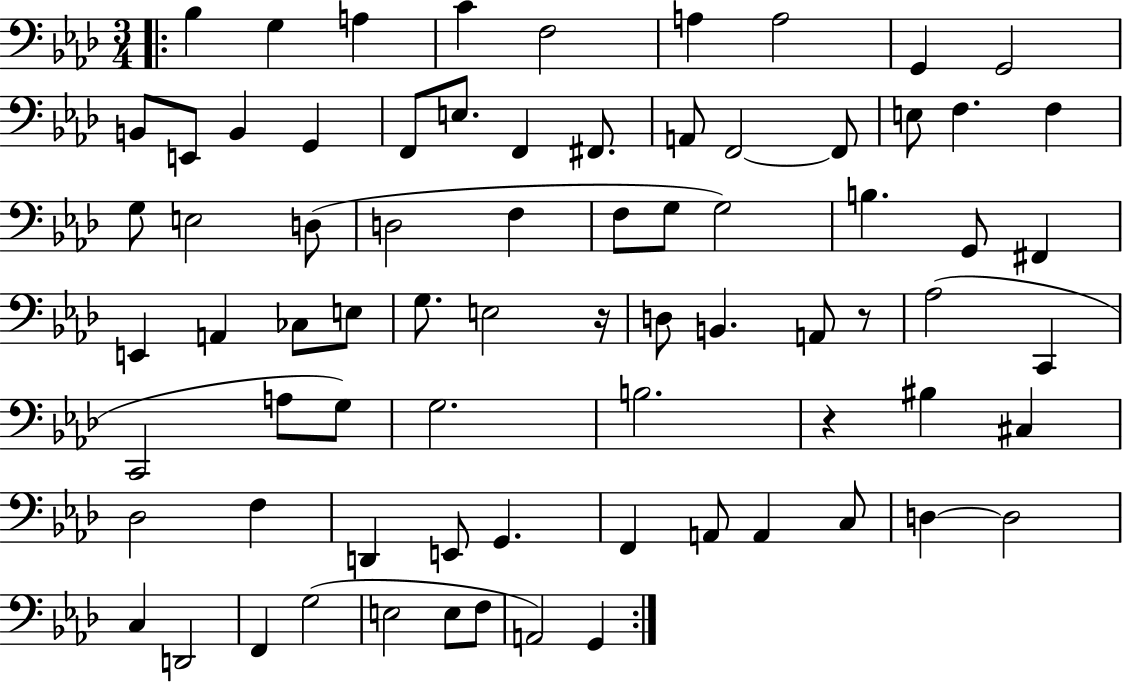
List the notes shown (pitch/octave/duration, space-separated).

Bb3/q G3/q A3/q C4/q F3/h A3/q A3/h G2/q G2/h B2/e E2/e B2/q G2/q F2/e E3/e. F2/q F#2/e. A2/e F2/h F2/e E3/e F3/q. F3/q G3/e E3/h D3/e D3/h F3/q F3/e G3/e G3/h B3/q. G2/e F#2/q E2/q A2/q Cb3/e E3/e G3/e. E3/h R/s D3/e B2/q. A2/e R/e Ab3/h C2/q C2/h A3/e G3/e G3/h. B3/h. R/q B#3/q C#3/q Db3/h F3/q D2/q E2/e G2/q. F2/q A2/e A2/q C3/e D3/q D3/h C3/q D2/h F2/q G3/h E3/h E3/e F3/e A2/h G2/q